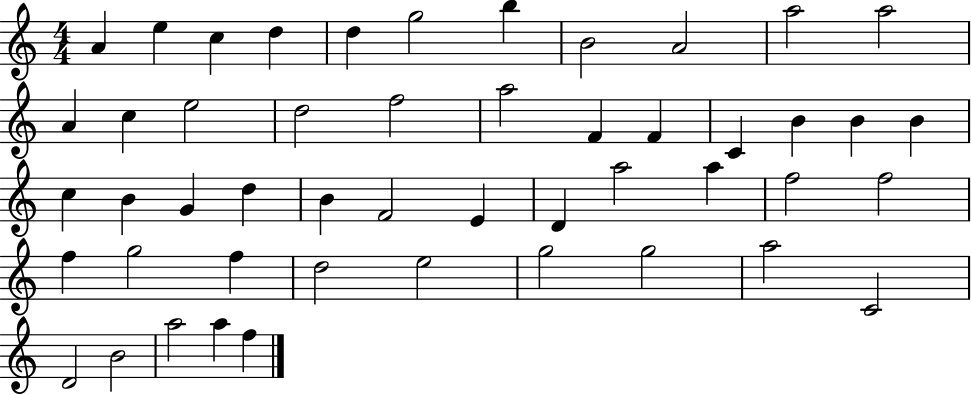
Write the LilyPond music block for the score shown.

{
  \clef treble
  \numericTimeSignature
  \time 4/4
  \key c \major
  a'4 e''4 c''4 d''4 | d''4 g''2 b''4 | b'2 a'2 | a''2 a''2 | \break a'4 c''4 e''2 | d''2 f''2 | a''2 f'4 f'4 | c'4 b'4 b'4 b'4 | \break c''4 b'4 g'4 d''4 | b'4 f'2 e'4 | d'4 a''2 a''4 | f''2 f''2 | \break f''4 g''2 f''4 | d''2 e''2 | g''2 g''2 | a''2 c'2 | \break d'2 b'2 | a''2 a''4 f''4 | \bar "|."
}